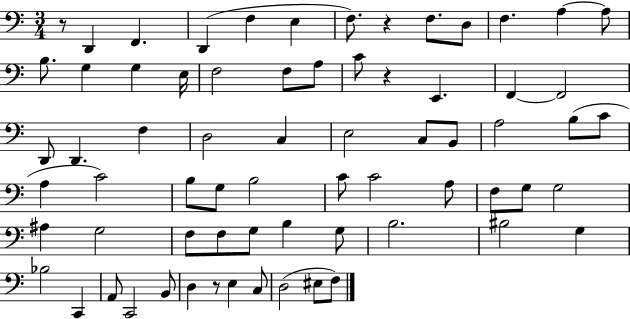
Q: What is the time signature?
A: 3/4